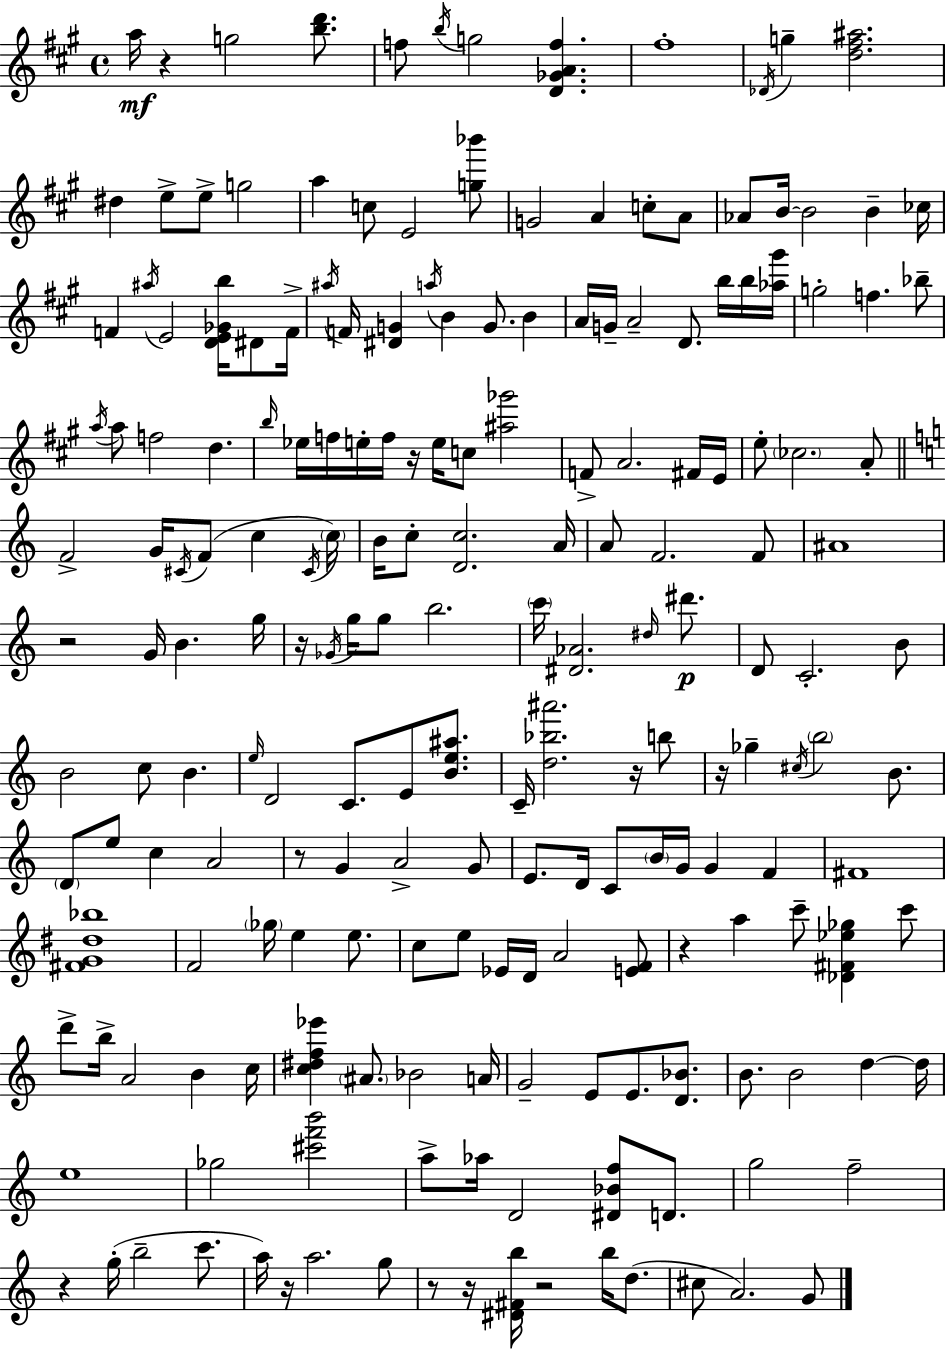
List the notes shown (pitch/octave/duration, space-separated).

A5/s R/q G5/h [B5,D6]/e. F5/e {B5/s} G5/h [D4,Gb4,A4,F5]/q. F#5/w {Db4/s} G5/q [D5,F#5,A#5]/h. D#5/q E5/e E5/e G5/h A5/q C5/e E4/h [G5,Bb6]/e G4/h A4/q C5/e A4/e Ab4/e B4/s B4/h B4/q Cb5/s F4/q {A#5/s} E4/h [D4,E4,Gb4,B5]/s D#4/e F4/s {A#5/s} F4/s [D#4,G4]/q {A5/s} B4/q G4/e. B4/q A4/s G4/s A4/h D4/e. B5/s B5/s [Ab5,G#6]/s G5/h F5/q. Bb5/e {A5/s} A5/e F5/h D5/q. {B5/s} Eb5/s F5/s E5/s F5/s R/s E5/s C5/e [A#5,Gb6]/h F4/e A4/h. F#4/s E4/s E5/e Cb5/h. A4/e F4/h G4/s {C#4/s} F4/e C5/q {C#4/s} C5/s B4/s C5/e [D4,C5]/h. A4/s A4/e F4/h. F4/e A#4/w R/h G4/s B4/q. G5/s R/s {Gb4/s} G5/s G5/e B5/h. C6/s [D#4,Ab4]/h. {D#5/s} D#6/e. D4/e C4/h. B4/e B4/h C5/e B4/q. {E5/s} D4/h C4/e. E4/e [B4,E5,A#5]/e. C4/s [D5,Bb5,A#6]/h. R/s B5/e R/s Gb5/q {C#5/s} B5/h B4/e. D4/e E5/e C5/q A4/h R/e G4/q A4/h G4/e E4/e. D4/s C4/e B4/s G4/s G4/q F4/q F#4/w [F#4,G4,D#5,Bb5]/w F4/h Gb5/s E5/q E5/e. C5/e E5/e Eb4/s D4/s A4/h [E4,F4]/e R/q A5/q C6/e [Db4,F#4,Eb5,Gb5]/q C6/e D6/e B5/s A4/h B4/q C5/s [C5,D#5,F5,Eb6]/q A#4/e. Bb4/h A4/s G4/h E4/e E4/e. [D4,Bb4]/e. B4/e. B4/h D5/q D5/s E5/w Gb5/h [C#6,F6,B6]/h A5/e Ab5/s D4/h [D#4,Bb4,F5]/e D4/e. G5/h F5/h R/q G5/s B5/h C6/e. A5/s R/s A5/h. G5/e R/e R/s [D#4,F#4,B5]/s R/h B5/s D5/e. C#5/e A4/h. G4/e